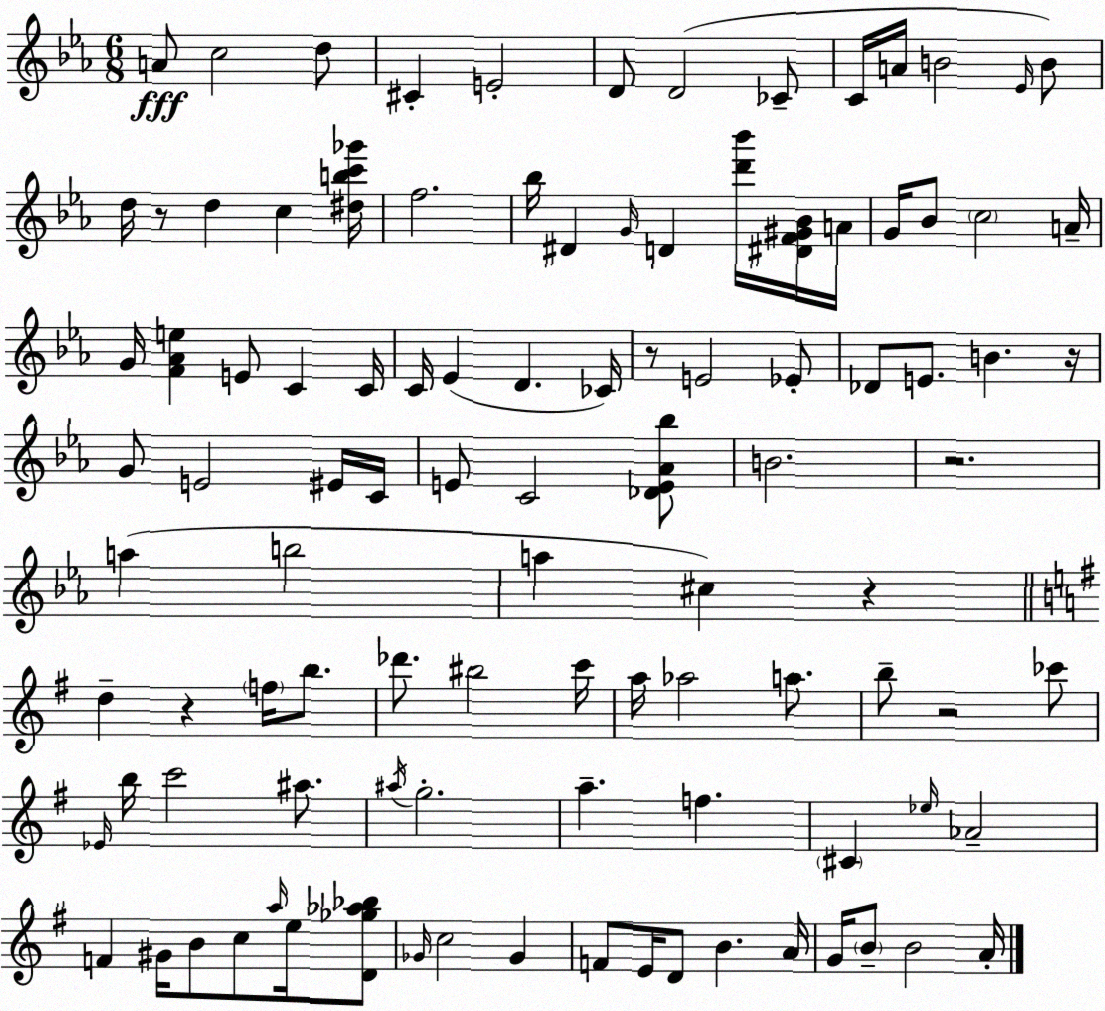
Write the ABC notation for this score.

X:1
T:
M:6/8
L:1/8
K:Cm
!fff!=A c4 d | .^C2 .=E4 | D (D4 !tenuto!_C | C/2 =A/2 =B4 {E/2} =B) |
d/2 z d2 c2 [^d=bc'_g']/2 | f6 | b/2 ^D2 {G/2} =D2 [=d'b']/2 [^DF^GB]/2 =A/2 | G/2 B c4 !tenuto!=A/2 |
G/2 [FA=e]2 =E C2 C/2 | C/2 (E2 D3 _C/2) | z =E4 ._E | _D =E3/2 =B3 z/2 |
G =E4 ^E/2 C/2 | =E C4 [_D=EAb] | =B6 | z6 |
(=a2 =b4 | =a2 ^c2) z2 ||
K:Em
!tenuto!d2 z2 =f/2 b3/2 | _d'3/2 ^b4 c'/2 | a/2 _a4 =a3/2 | !tenuto!b z4 _c' |
{_E/2} b/2 c'4 ^a3/2 | {/^a/2} .g6 | !tenuto!a3 =f3 | ^C2 {_e/2} !tenuto!_A4 |
=F2 ^G/2 B c {a/2} e/2 [D_g_a_b] | {_G/2} c4 _G2 | =F E/2 D B3 A/2 | G/2 !tenuto!B B4 .A/2 |]